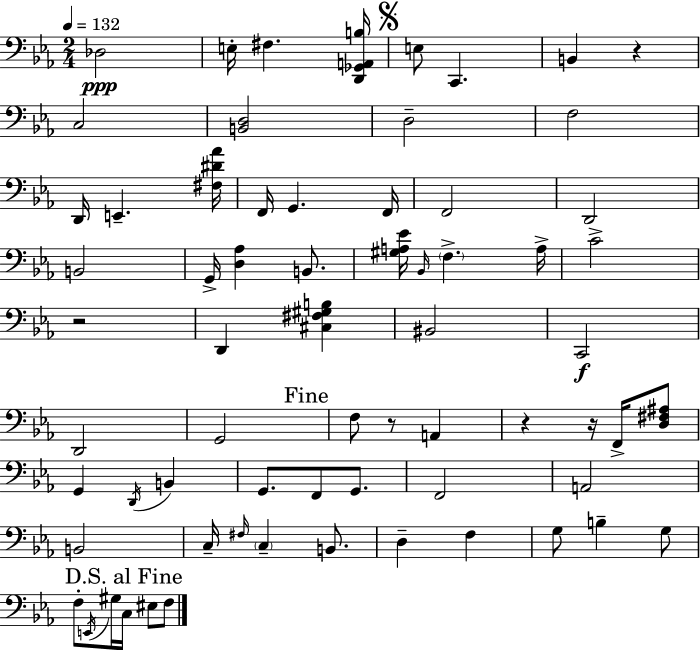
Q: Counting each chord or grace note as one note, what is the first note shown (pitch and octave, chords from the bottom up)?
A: Db3